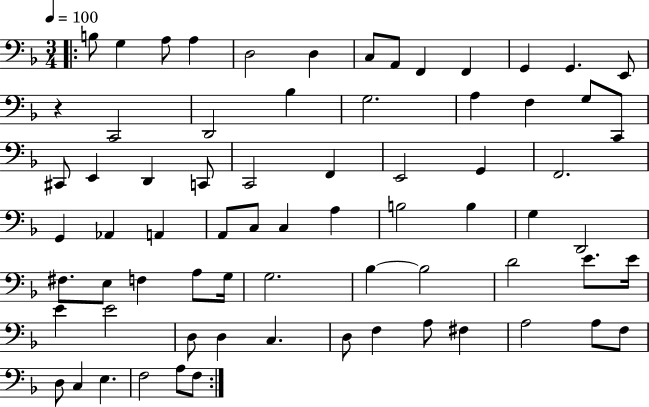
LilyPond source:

{
  \clef bass
  \numericTimeSignature
  \time 3/4
  \key f \major
  \tempo 4 = 100
  \repeat volta 2 { \bar ".|:" b8 g4 a8 a4 | d2 d4 | c8 a,8 f,4 f,4 | g,4 g,4. e,8 | \break r4 c,2 | d,2 bes4 | g2. | a4 f4 g8 c,8 | \break cis,8 e,4 d,4 c,8 | c,2 f,4 | e,2 g,4 | f,2. | \break g,4 aes,4 a,4 | a,8 c8 c4 a4 | b2 b4 | g4 d,2 | \break fis8. e8 f4 a8 g16 | g2. | bes4~ bes2 | d'2 e'8. e'16 | \break e'4 e'2 | d8 d4 c4. | d8 f4 a8 fis4 | a2 a8 f8 | \break d8 c4 e4. | f2 a8 f8 | }
}